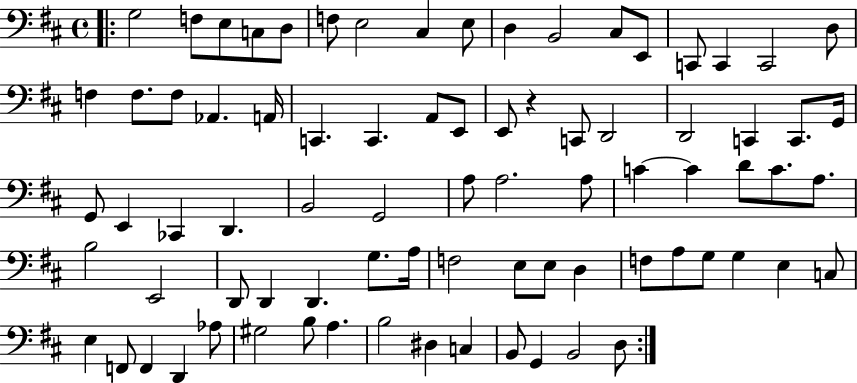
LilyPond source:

{
  \clef bass
  \time 4/4
  \defaultTimeSignature
  \key d \major
  \repeat volta 2 { \bar ".|:" g2 f8 e8 c8 d8 | f8 e2 cis4 e8 | d4 b,2 cis8 e,8 | c,8 c,4 c,2 d8 | \break f4 f8. f8 aes,4. a,16 | c,4. c,4. a,8 e,8 | e,8 r4 c,8 d,2 | d,2 c,4 c,8. g,16 | \break g,8 e,4 ces,4 d,4. | b,2 g,2 | a8 a2. a8 | c'4~ c'4 d'8 c'8. a8. | \break b2 e,2 | d,8 d,4 d,4. g8. a16 | f2 e8 e8 d4 | f8 a8 g8 g4 e4 c8 | \break e4 f,8 f,4 d,4 aes8 | gis2 b8 a4. | b2 dis4 c4 | b,8 g,4 b,2 d8 | \break }
}